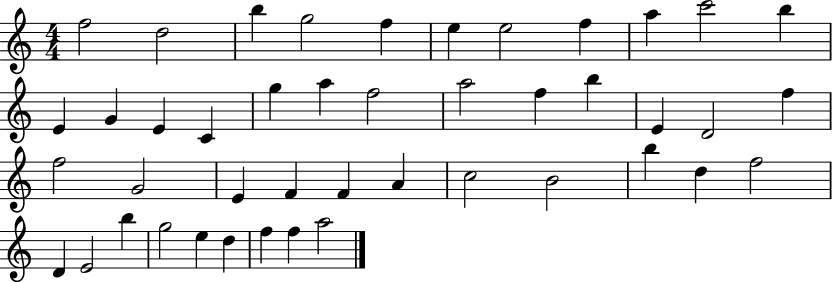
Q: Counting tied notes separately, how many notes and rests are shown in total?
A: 44